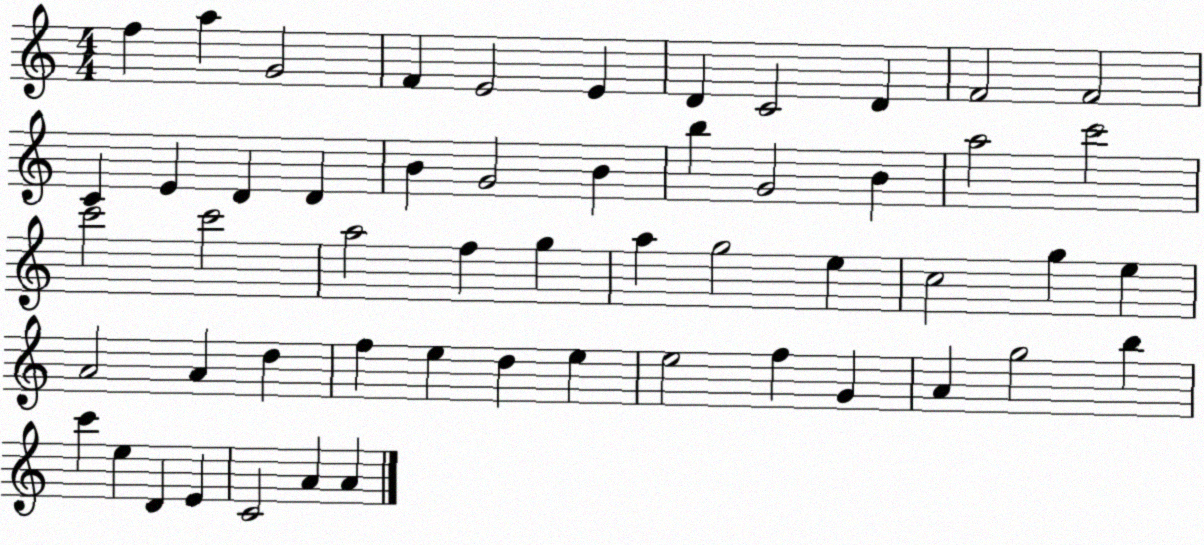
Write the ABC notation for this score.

X:1
T:
M:4/4
L:1/8
K:C
f2 a2 G4 | F2 E4 E2 | D2 C4 D2 | F4 F4 |
C2 E2 D2 D2 | B2 G4 B2 | b2 G4 B2 | a4 c'4 |
c'4 c'4 | a4 f2 g2 | a2 g4 e2 | c4 g2 e2 |
A4 A2 d2 | f2 e2 d2 e2 | e4 f2 G2 | A2 g4 b2 |
c'2 e2 D2 E2 | C4 A2 A2 |]